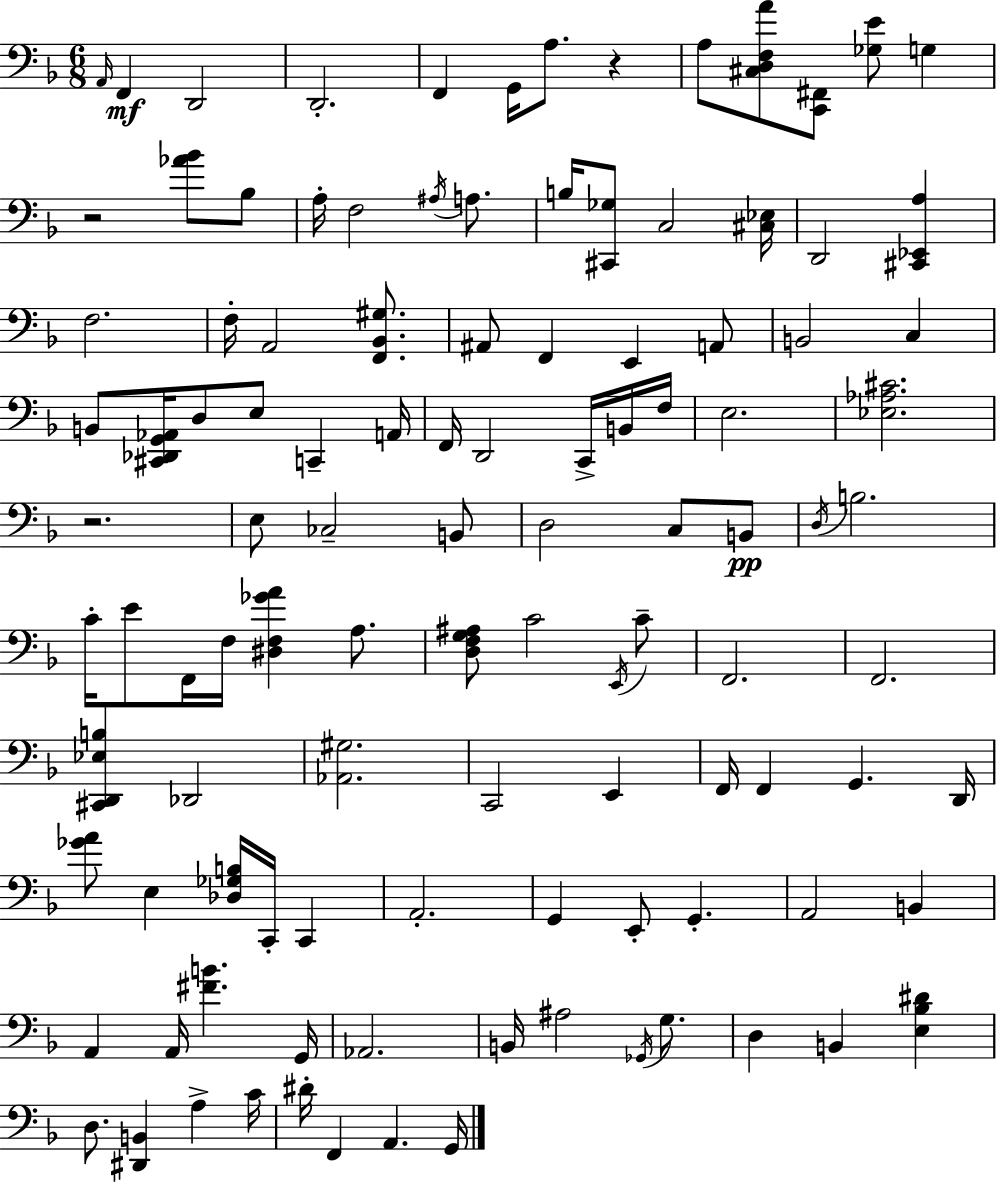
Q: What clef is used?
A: bass